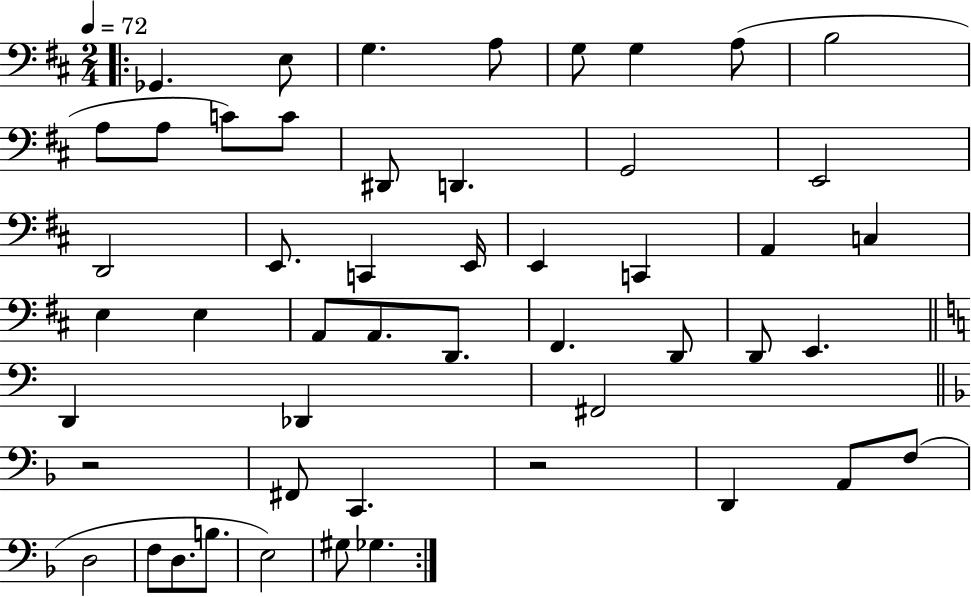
{
  \clef bass
  \numericTimeSignature
  \time 2/4
  \key d \major
  \tempo 4 = 72
  \repeat volta 2 { \bar ".|:" ges,4. e8 | g4. a8 | g8 g4 a8( | b2 | \break a8 a8 c'8) c'8 | dis,8 d,4. | g,2 | e,2 | \break d,2 | e,8. c,4 e,16 | e,4 c,4 | a,4 c4 | \break e4 e4 | a,8 a,8. d,8. | fis,4. d,8 | d,8 e,4. | \break \bar "||" \break \key c \major d,4 des,4 | fis,2 | \bar "||" \break \key f \major r2 | fis,8 c,4. | r2 | d,4 a,8 f8( | \break d2 | f8 d8. b8. | e2) | gis8 ges4. | \break }
}